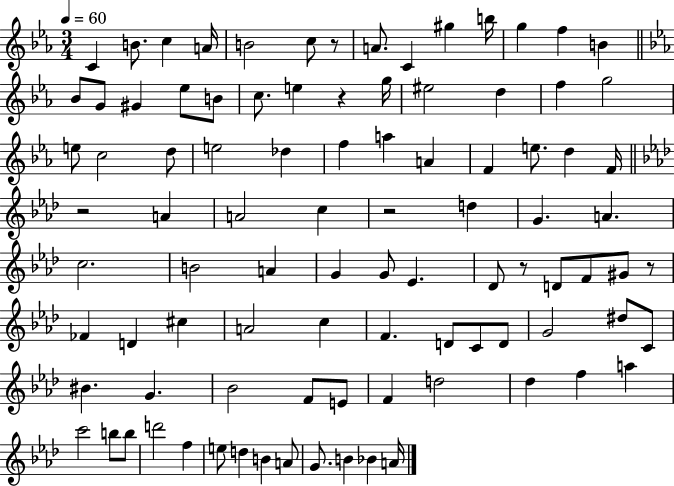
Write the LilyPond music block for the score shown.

{
  \clef treble
  \numericTimeSignature
  \time 3/4
  \key ees \major
  \tempo 4 = 60
  c'4 b'8. c''4 a'16 | b'2 c''8 r8 | a'8. c'4 gis''4 b''16 | g''4 f''4 b'4 | \break \bar "||" \break \key ees \major bes'8 g'8 gis'4 ees''8 b'8 | c''8. e''4 r4 g''16 | eis''2 d''4 | f''4 g''2 | \break e''8 c''2 d''8 | e''2 des''4 | f''4 a''4 a'4 | f'4 e''8. d''4 f'16 | \break \bar "||" \break \key aes \major r2 a'4 | a'2 c''4 | r2 d''4 | g'4. a'4. | \break c''2. | b'2 a'4 | g'4 g'8 ees'4. | des'8 r8 d'8 f'8 gis'8 r8 | \break fes'4 d'4 cis''4 | a'2 c''4 | f'4. d'8 c'8 d'8 | g'2 dis''8 c'8 | \break bis'4. g'4. | bes'2 f'8 e'8 | f'4 d''2 | des''4 f''4 a''4 | \break c'''2 b''8 b''8 | d'''2 f''4 | e''8 d''4 b'4 a'8 | g'8. b'4 bes'4 a'16 | \break \bar "|."
}